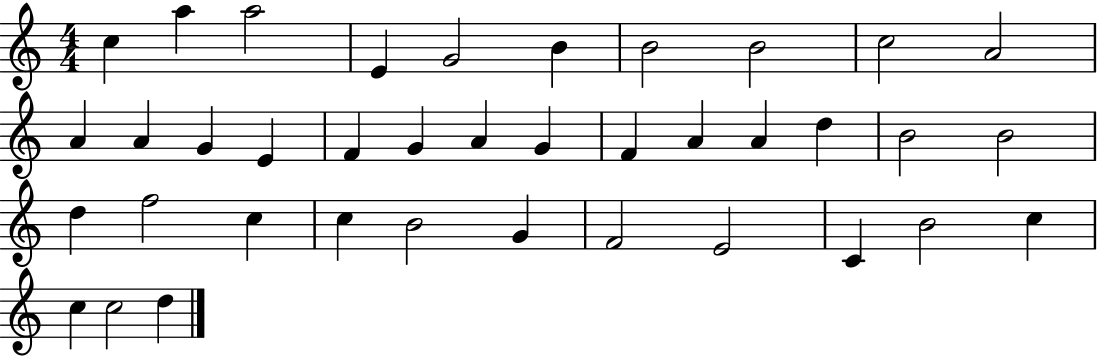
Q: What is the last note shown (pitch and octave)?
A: D5